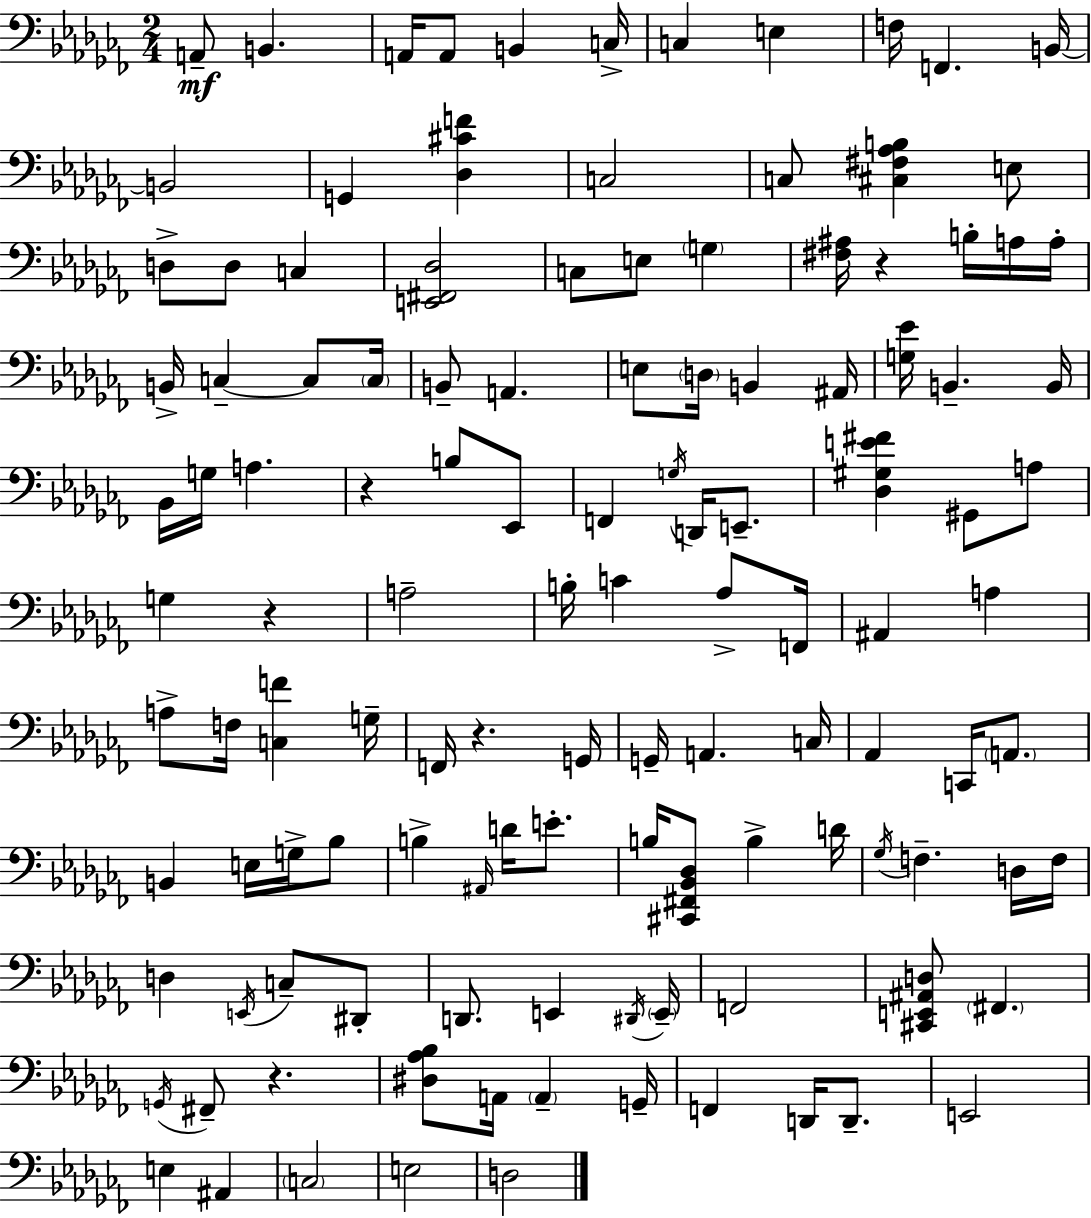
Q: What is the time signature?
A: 2/4